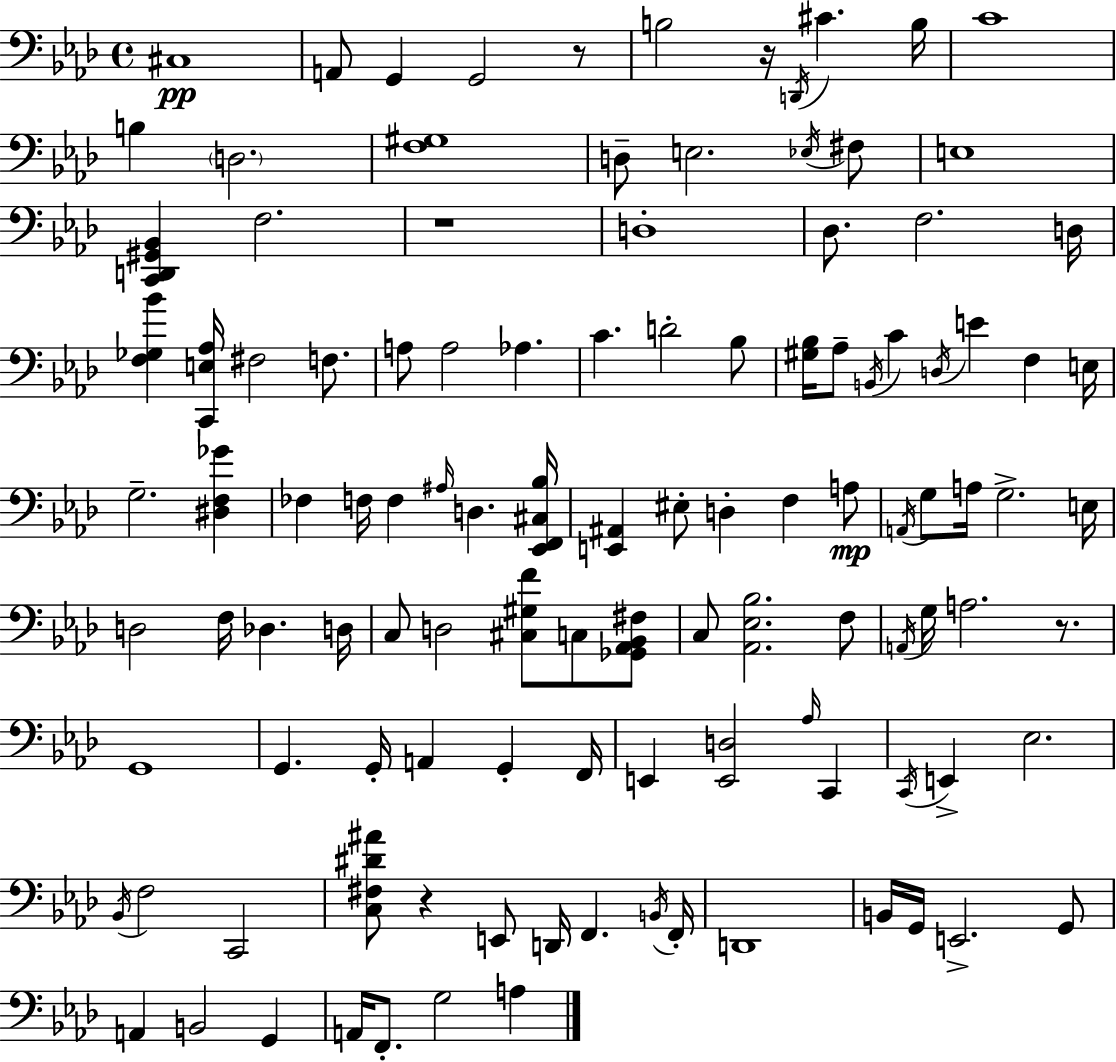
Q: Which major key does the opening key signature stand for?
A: Ab major